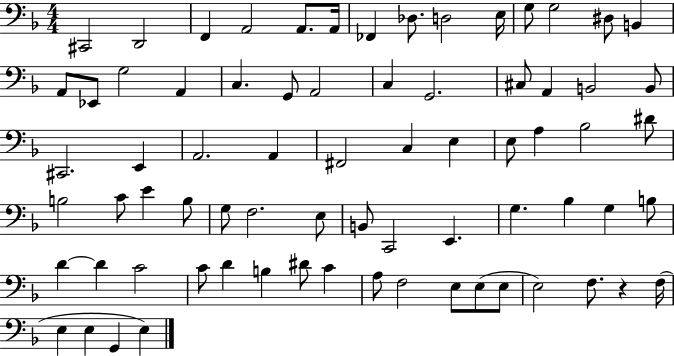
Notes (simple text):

C#2/h D2/h F2/q A2/h A2/e. A2/s Fb2/q Db3/e. D3/h E3/s G3/e G3/h D#3/e B2/q A2/e Eb2/e G3/h A2/q C3/q. G2/e A2/h C3/q G2/h. C#3/e A2/q B2/h B2/e C#2/h. E2/q A2/h. A2/q F#2/h C3/q E3/q E3/e A3/q Bb3/h D#4/e B3/h C4/e E4/q B3/e G3/e F3/h. E3/e B2/e C2/h E2/q. G3/q. Bb3/q G3/q B3/e D4/q D4/q C4/h C4/e D4/q B3/q D#4/e C4/q A3/e F3/h E3/e E3/e E3/e E3/h F3/e. R/q F3/s E3/q E3/q G2/q E3/q